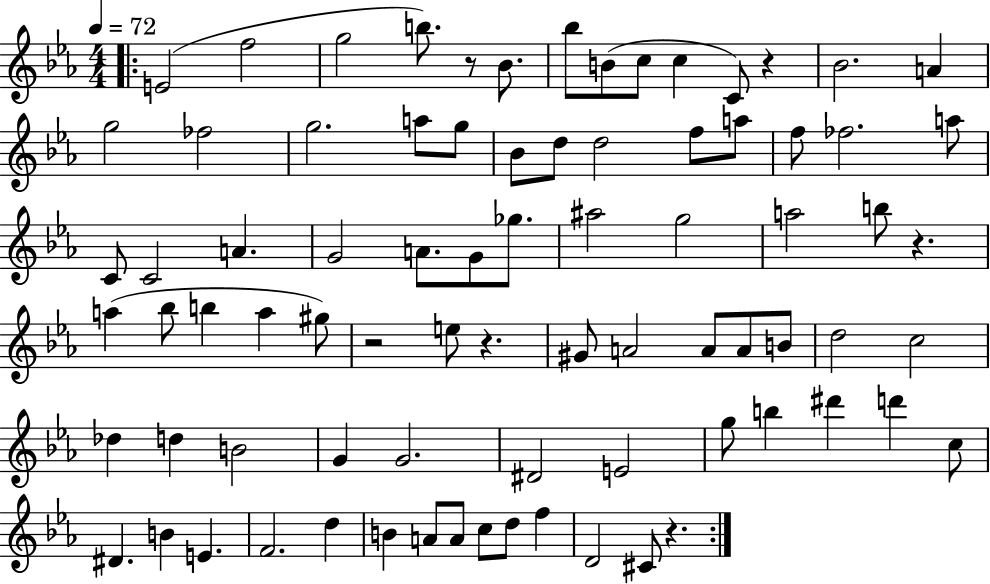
{
  \clef treble
  \numericTimeSignature
  \time 4/4
  \key ees \major
  \tempo 4 = 72
  \repeat volta 2 { \bar ".|:" e'2( f''2 | g''2 b''8.) r8 bes'8. | bes''8 b'8( c''8 c''4 c'8) r4 | bes'2. a'4 | \break g''2 fes''2 | g''2. a''8 g''8 | bes'8 d''8 d''2 f''8 a''8 | f''8 fes''2. a''8 | \break c'8 c'2 a'4. | g'2 a'8. g'8 ges''8. | ais''2 g''2 | a''2 b''8 r4. | \break a''4( bes''8 b''4 a''4 gis''8) | r2 e''8 r4. | gis'8 a'2 a'8 a'8 b'8 | d''2 c''2 | \break des''4 d''4 b'2 | g'4 g'2. | dis'2 e'2 | g''8 b''4 dis'''4 d'''4 c''8 | \break dis'4. b'4 e'4. | f'2. d''4 | b'4 a'8 a'8 c''8 d''8 f''4 | d'2 cis'8 r4. | \break }
}